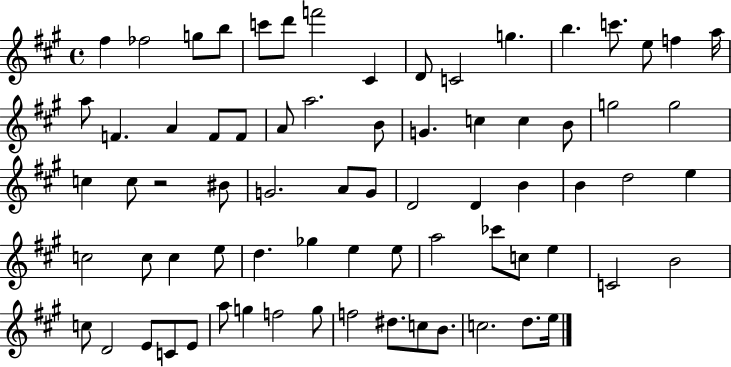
X:1
T:
M:C
L:1/8
K:A
f2 _f4 =g b | =c' d' =f'4 ^C2 | D =C4 =g3 | b3 =c'3/2 e =f2 a/2 |
a =F3 A2 =F =F | A a6 B | =G3 =c2 =c2 B | =g4 =g4 |
=c2 =c z4 ^B | =G6 A =G | D4 D2 B2 | B2 d4 e2 |
=c4 =c =c2 e | d3 _g2 e2 e | a4 _c' =c e2 | =C4 B4 |
=c D4 E =C E | a =g2 =f4 =g | =f4 ^d3/2 =c B3/2 | =c6 d3/2 e/2 |]